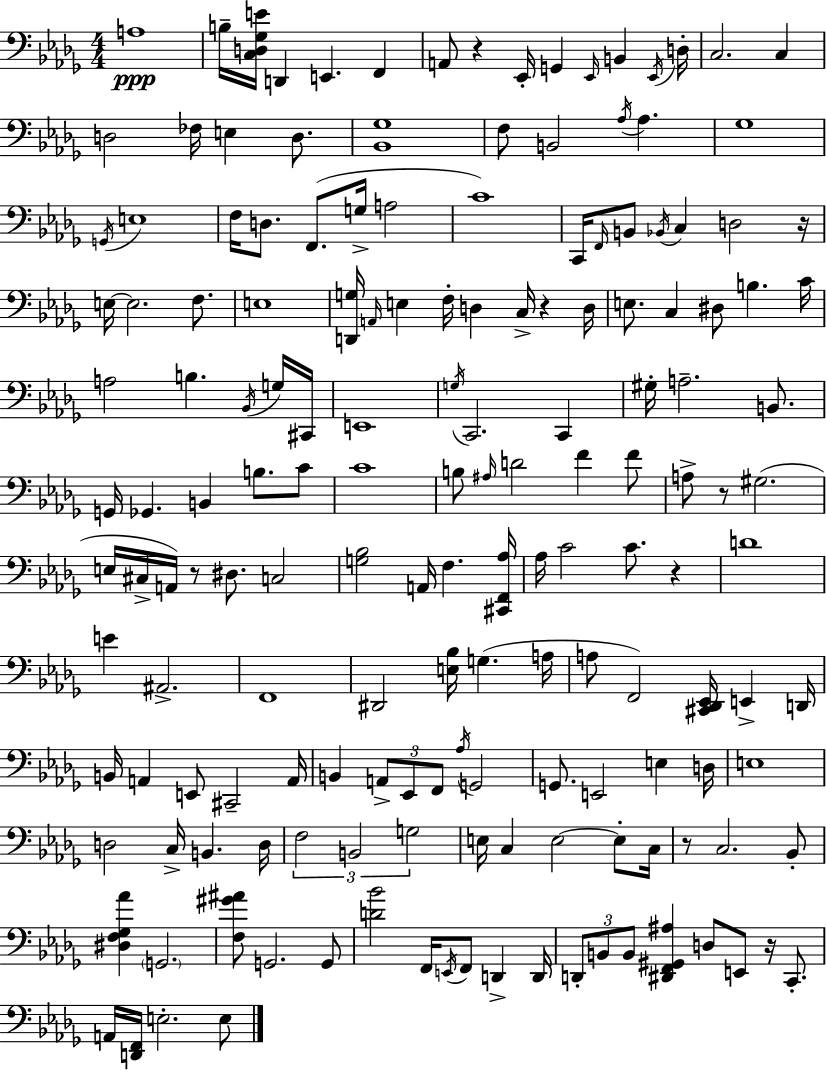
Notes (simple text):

A3/w B3/s [C3,D3,Gb3,E4]/s D2/q E2/q. F2/q A2/e R/q Eb2/s G2/q {Eb2/s} B2/q {Eb2/s} D3/s C3/h. C3/q D3/h Fb3/s E3/q D3/e. [Bb2,Gb3]/w F3/e B2/h {Ab3/s} Ab3/q. Gb3/w {G2/s} E3/w F3/s D3/e. F2/e. G3/s A3/h C4/w C2/s {F2/s} B2/e {Bb2/s} C3/q D3/h R/s E3/s E3/h. F3/e. E3/w [D2,G3]/s {A2/s} E3/q F3/s D3/q C3/s R/q D3/s E3/e. C3/q D#3/e B3/q. C4/s A3/h B3/q. {Bb2/s} G3/s C#2/s E2/w {G3/s} C2/h. C2/q G#3/s A3/h. B2/e. G2/s Gb2/q. B2/q B3/e. C4/e C4/w B3/e {A#3/s} D4/h F4/q F4/e A3/e R/e G#3/h. E3/s C#3/s A2/s R/e D#3/e. C3/h [G3,Bb3]/h A2/s F3/q. [C#2,F2,Ab3]/s Ab3/s C4/h C4/e. R/q D4/w E4/q A#2/h. F2/w D#2/h [E3,Bb3]/s G3/q. A3/s A3/e F2/h [C#2,Db2,Eb2]/s E2/q D2/s B2/s A2/q E2/e C#2/h A2/s B2/q 3(A2/e Eb2/e F2/e) {Ab3/s} G2/h G2/e. E2/h E3/q D3/s E3/w D3/h C3/s B2/q. D3/s 3(F3/h B2/h G3/h) E3/s C3/q E3/h E3/e C3/s R/e C3/h. Bb2/e [D#3,F3,Gb3,Ab4]/q G2/h. [F3,G#4,A#4]/e G2/h. G2/e [D4,Bb4]/h F2/s {E2/s} F2/e D2/q D2/s 3(D2/e B2/e B2/e) [D#2,F2,G#2,A#3]/q D3/e E2/e R/s C2/e. A2/s [D2,F2]/s E3/h. E3/e